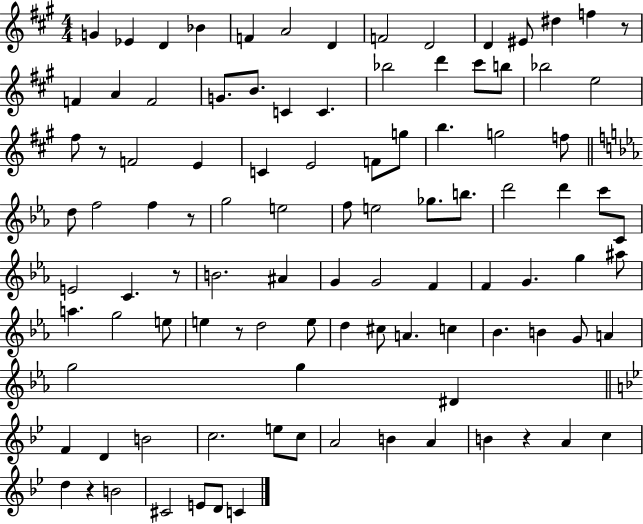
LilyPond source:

{
  \clef treble
  \numericTimeSignature
  \time 4/4
  \key a \major
  g'4 ees'4 d'4 bes'4 | f'4 a'2 d'4 | f'2 d'2 | d'4 eis'8 dis''4 f''4 r8 | \break f'4 a'4 f'2 | g'8. b'8. c'4 c'4. | bes''2 d'''4 cis'''8 b''8 | bes''2 e''2 | \break fis''8 r8 f'2 e'4 | c'4 e'2 f'8 g''8 | b''4. g''2 f''8 | \bar "||" \break \key c \minor d''8 f''2 f''4 r8 | g''2 e''2 | f''8 e''2 ges''8. b''8. | d'''2 d'''4 c'''8 c'8 | \break e'2 c'4. r8 | b'2. ais'4 | g'4 g'2 f'4 | f'4 g'4. g''4 ais''8 | \break a''4. g''2 e''8 | e''4 r8 d''2 e''8 | d''4 cis''8 a'4. c''4 | bes'4. b'4 g'8 a'4 | \break g''2 g''4 dis'4 | \bar "||" \break \key bes \major f'4 d'4 b'2 | c''2. e''8 c''8 | a'2 b'4 a'4 | b'4 r4 a'4 c''4 | \break d''4 r4 b'2 | cis'2 e'8 d'8 c'4 | \bar "|."
}